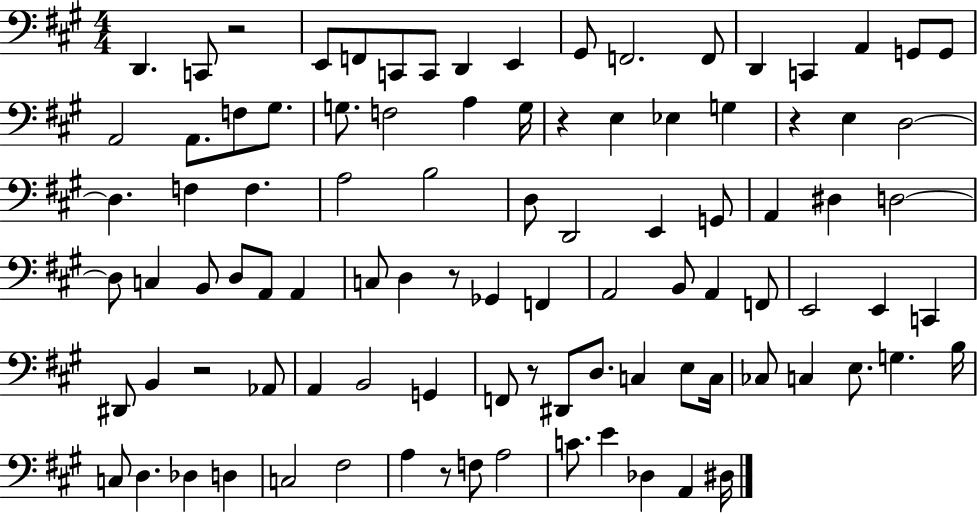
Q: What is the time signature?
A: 4/4